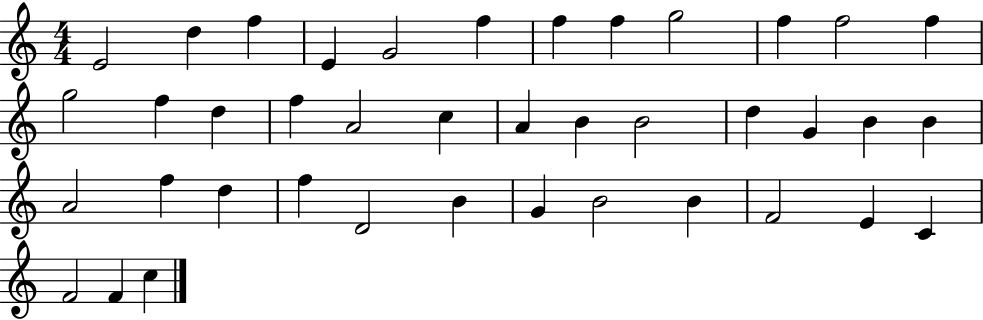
{
  \clef treble
  \numericTimeSignature
  \time 4/4
  \key c \major
  e'2 d''4 f''4 | e'4 g'2 f''4 | f''4 f''4 g''2 | f''4 f''2 f''4 | \break g''2 f''4 d''4 | f''4 a'2 c''4 | a'4 b'4 b'2 | d''4 g'4 b'4 b'4 | \break a'2 f''4 d''4 | f''4 d'2 b'4 | g'4 b'2 b'4 | f'2 e'4 c'4 | \break f'2 f'4 c''4 | \bar "|."
}